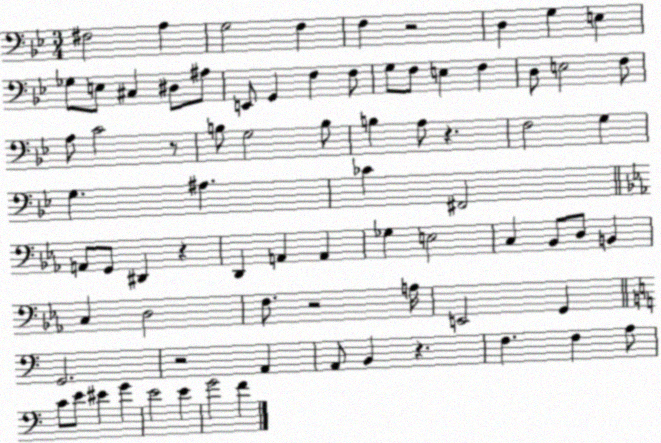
X:1
T:
M:3/4
L:1/8
K:Bb clef=bass
^F,4 A,2 | G,4 F,2 | F,2 z4 | D,2 G,2 =E,2 |
_G, =E, ^C,2 ^D, ^A, | =E,, G,,2 F,2 F, | G, F, =E,2 F,2 | D, =E,4 F, |
A, C4 z | =B, G,4 =B, | =B,2 A, z3 | F,4 G,2 |
G,3 ^A,3 | _C2 ^F,,4 ||
K:Eb clef=bass
=A,, G,, ^D,,2 z2 | D,,2 =A,,2 =A,,2 | _G,2 =E,4 | C,2 B,, D, =B,,2 |
C,2 D,4 | F,3/2 z4 =A,/2 | =E,,4 G,,2 ||
K:C clef=bass
G,,6 | z4 A,,2 | A,, B,,2 z3 | F,3 F,2 A, |
C E ^E2 G2 | E4 E2 | G4 F2 |]